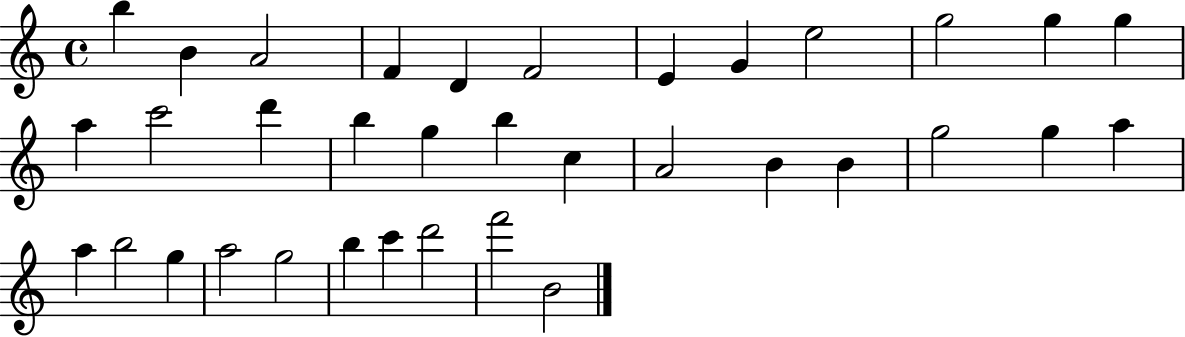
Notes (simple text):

B5/q B4/q A4/h F4/q D4/q F4/h E4/q G4/q E5/h G5/h G5/q G5/q A5/q C6/h D6/q B5/q G5/q B5/q C5/q A4/h B4/q B4/q G5/h G5/q A5/q A5/q B5/h G5/q A5/h G5/h B5/q C6/q D6/h F6/h B4/h